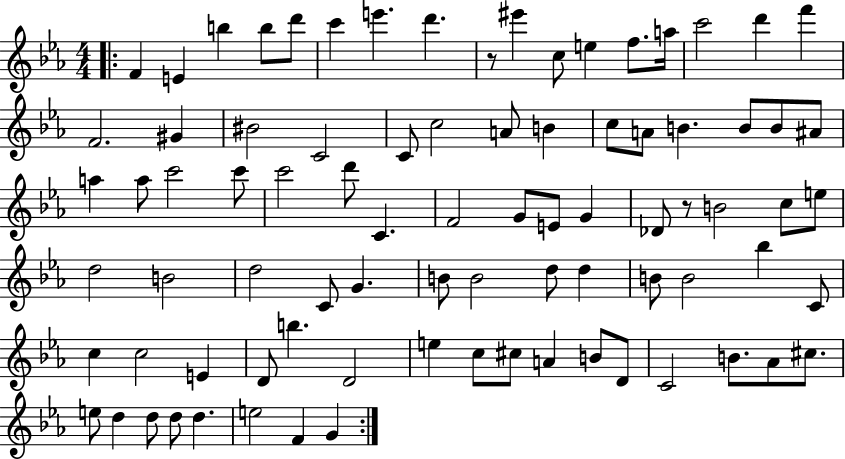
{
  \clef treble
  \numericTimeSignature
  \time 4/4
  \key ees \major
  \repeat volta 2 { \bar ".|:" f'4 e'4 b''4 b''8 d'''8 | c'''4 e'''4. d'''4. | r8 eis'''4 c''8 e''4 f''8. a''16 | c'''2 d'''4 f'''4 | \break f'2. gis'4 | bis'2 c'2 | c'8 c''2 a'8 b'4 | c''8 a'8 b'4. b'8 b'8 ais'8 | \break a''4 a''8 c'''2 c'''8 | c'''2 d'''8 c'4. | f'2 g'8 e'8 g'4 | des'8 r8 b'2 c''8 e''8 | \break d''2 b'2 | d''2 c'8 g'4. | b'8 b'2 d''8 d''4 | b'8 b'2 bes''4 c'8 | \break c''4 c''2 e'4 | d'8 b''4. d'2 | e''4 c''8 cis''8 a'4 b'8 d'8 | c'2 b'8. aes'8 cis''8. | \break e''8 d''4 d''8 d''8 d''4. | e''2 f'4 g'4 | }
}